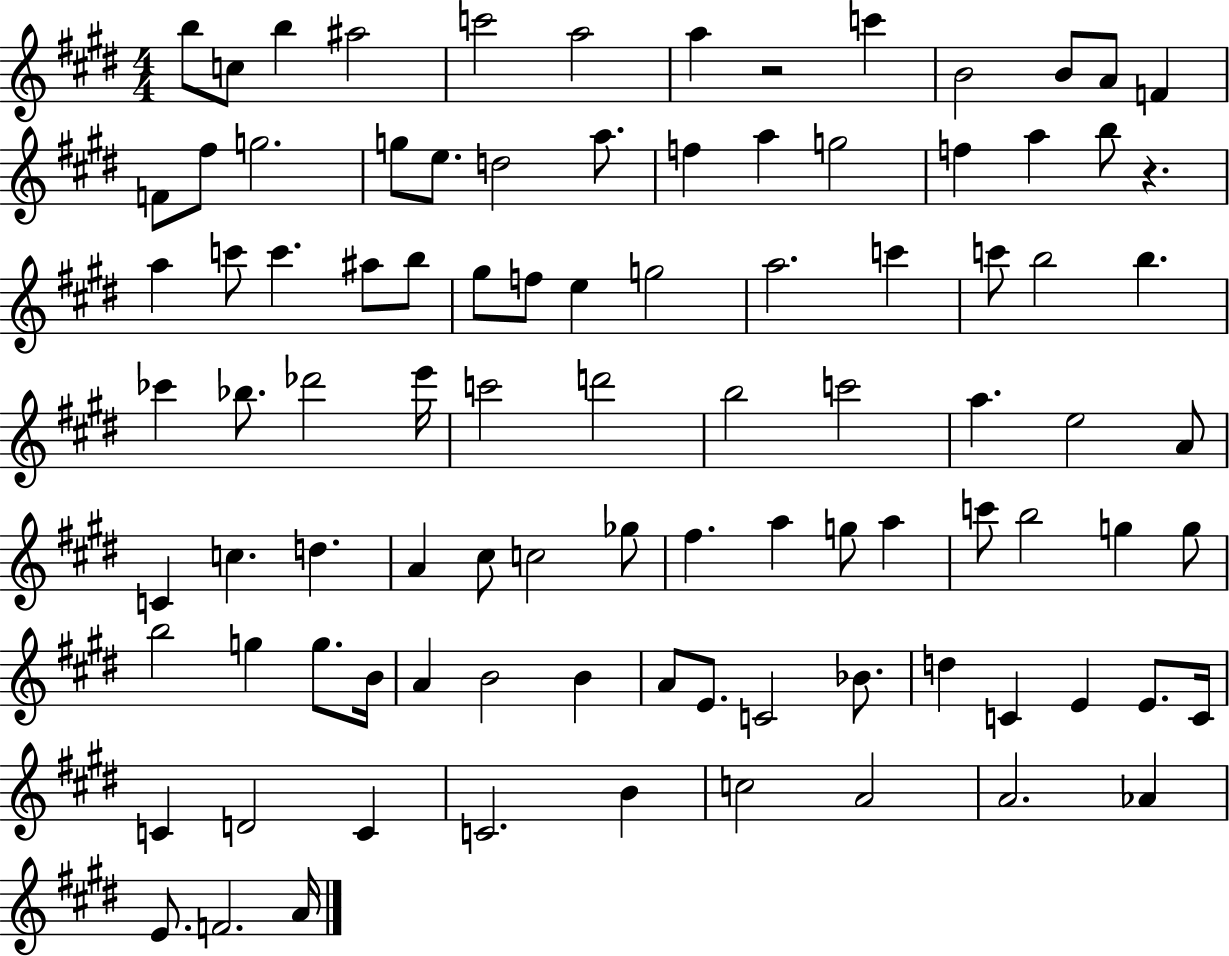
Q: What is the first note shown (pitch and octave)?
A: B5